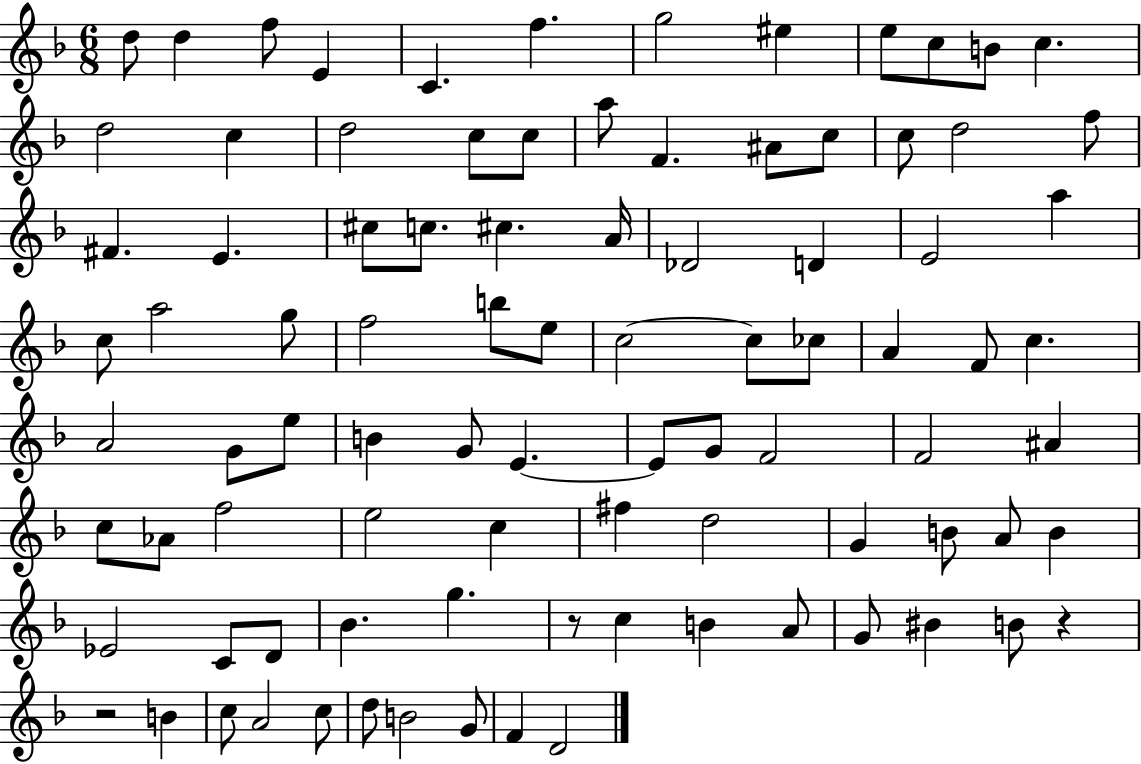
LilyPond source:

{
  \clef treble
  \numericTimeSignature
  \time 6/8
  \key f \major
  d''8 d''4 f''8 e'4 | c'4. f''4. | g''2 eis''4 | e''8 c''8 b'8 c''4. | \break d''2 c''4 | d''2 c''8 c''8 | a''8 f'4. ais'8 c''8 | c''8 d''2 f''8 | \break fis'4. e'4. | cis''8 c''8. cis''4. a'16 | des'2 d'4 | e'2 a''4 | \break c''8 a''2 g''8 | f''2 b''8 e''8 | c''2~ c''8 ces''8 | a'4 f'8 c''4. | \break a'2 g'8 e''8 | b'4 g'8 e'4.~ | e'8 g'8 f'2 | f'2 ais'4 | \break c''8 aes'8 f''2 | e''2 c''4 | fis''4 d''2 | g'4 b'8 a'8 b'4 | \break ees'2 c'8 d'8 | bes'4. g''4. | r8 c''4 b'4 a'8 | g'8 bis'4 b'8 r4 | \break r2 b'4 | c''8 a'2 c''8 | d''8 b'2 g'8 | f'4 d'2 | \break \bar "|."
}